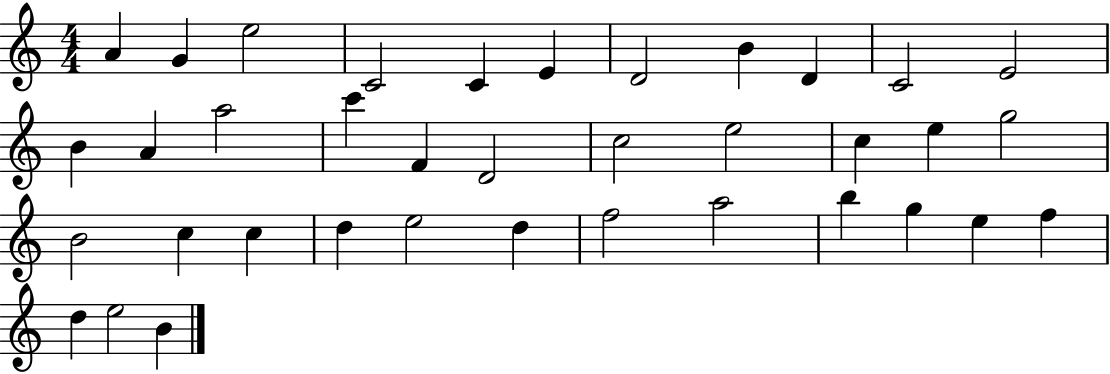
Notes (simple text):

A4/q G4/q E5/h C4/h C4/q E4/q D4/h B4/q D4/q C4/h E4/h B4/q A4/q A5/h C6/q F4/q D4/h C5/h E5/h C5/q E5/q G5/h B4/h C5/q C5/q D5/q E5/h D5/q F5/h A5/h B5/q G5/q E5/q F5/q D5/q E5/h B4/q